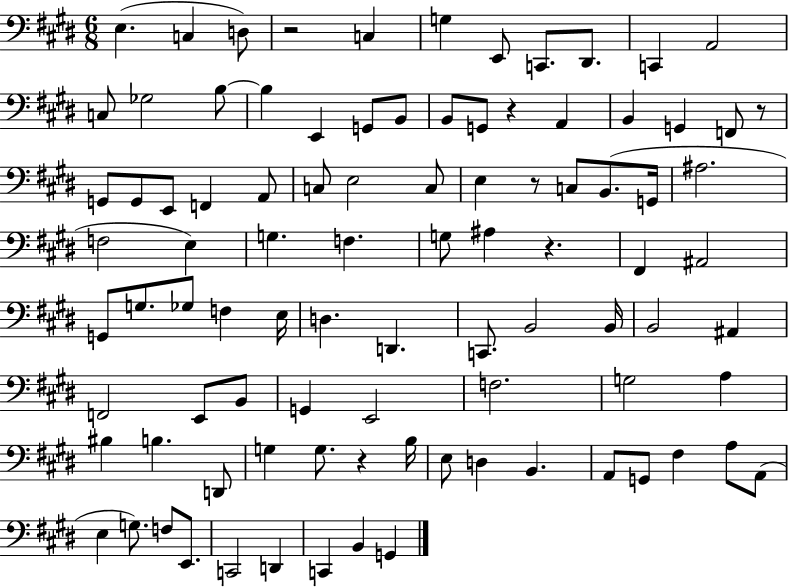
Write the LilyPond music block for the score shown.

{
  \clef bass
  \numericTimeSignature
  \time 6/8
  \key e \major
  e4.( c4 d8) | r2 c4 | g4 e,8 c,8. dis,8. | c,4 a,2 | \break c8 ges2 b8~ | b4 e,4 g,8 b,8 | b,8 g,8 r4 a,4 | b,4 g,4 f,8 r8 | \break g,8 g,8 e,8 f,4 a,8 | c8 e2 c8 | e4 r8 c8 b,8.( g,16 | ais2. | \break f2 e4) | g4. f4. | g8 ais4 r4. | fis,4 ais,2 | \break g,8 g8. ges8 f4 e16 | d4. d,4. | c,8. b,2 b,16 | b,2 ais,4 | \break f,2 e,8 b,8 | g,4 e,2 | f2. | g2 a4 | \break bis4 b4. d,8 | g4 g8. r4 b16 | e8 d4 b,4. | a,8 g,8 fis4 a8 a,8( | \break e4 g8.) f8 e,8. | c,2 d,4 | c,4 b,4 g,4 | \bar "|."
}